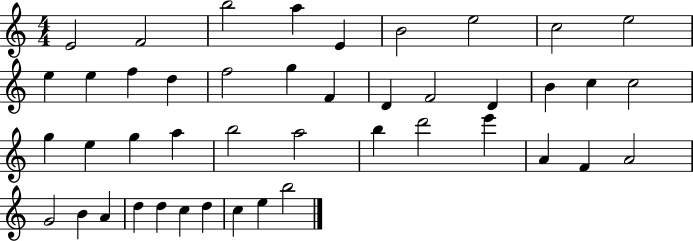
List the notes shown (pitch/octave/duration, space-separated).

E4/h F4/h B5/h A5/q E4/q B4/h E5/h C5/h E5/h E5/q E5/q F5/q D5/q F5/h G5/q F4/q D4/q F4/h D4/q B4/q C5/q C5/h G5/q E5/q G5/q A5/q B5/h A5/h B5/q D6/h E6/q A4/q F4/q A4/h G4/h B4/q A4/q D5/q D5/q C5/q D5/q C5/q E5/q B5/h